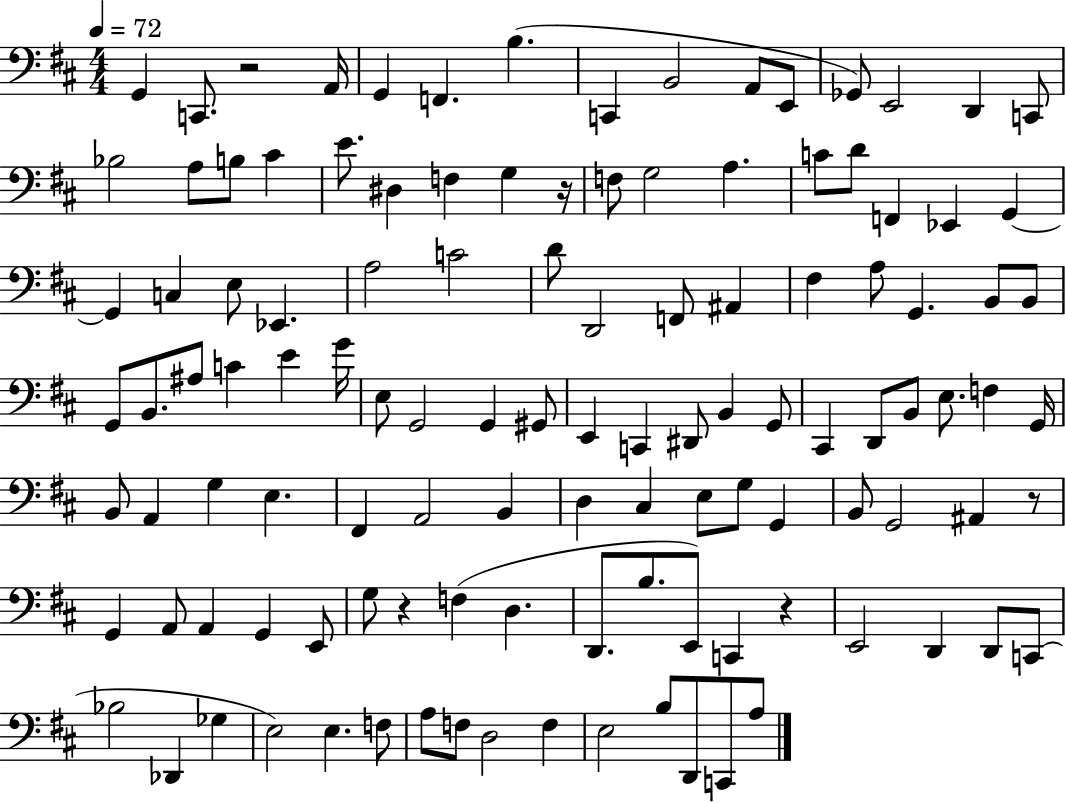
{
  \clef bass
  \numericTimeSignature
  \time 4/4
  \key d \major
  \tempo 4 = 72
  g,4 c,8. r2 a,16 | g,4 f,4. b4.( | c,4 b,2 a,8 e,8 | ges,8) e,2 d,4 c,8 | \break bes2 a8 b8 cis'4 | e'8. dis4 f4 g4 r16 | f8 g2 a4. | c'8 d'8 f,4 ees,4 g,4~ | \break g,4 c4 e8 ees,4. | a2 c'2 | d'8 d,2 f,8 ais,4 | fis4 a8 g,4. b,8 b,8 | \break g,8 b,8. ais8 c'4 e'4 g'16 | e8 g,2 g,4 gis,8 | e,4 c,4 dis,8 b,4 g,8 | cis,4 d,8 b,8 e8. f4 g,16 | \break b,8 a,4 g4 e4. | fis,4 a,2 b,4 | d4 cis4 e8 g8 g,4 | b,8 g,2 ais,4 r8 | \break g,4 a,8 a,4 g,4 e,8 | g8 r4 f4( d4. | d,8. b8. e,8) c,4 r4 | e,2 d,4 d,8 c,8( | \break bes2 des,4 ges4 | e2) e4. f8 | a8 f8 d2 f4 | e2 b8 d,8 c,8 a8 | \break \bar "|."
}